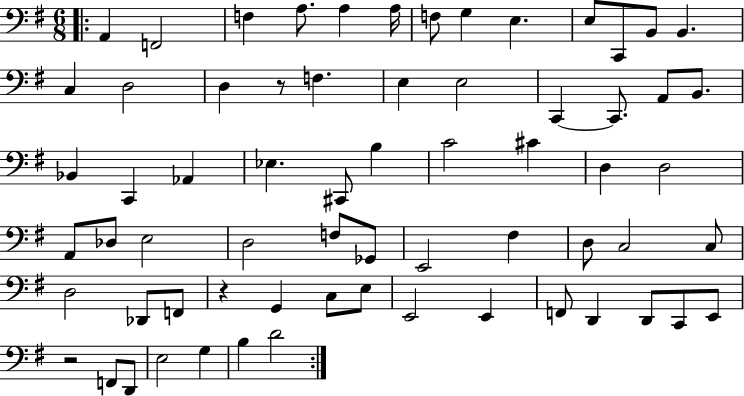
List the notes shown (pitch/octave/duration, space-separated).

A2/q F2/h F3/q A3/e. A3/q A3/s F3/e G3/q E3/q. E3/e C2/e B2/e B2/q. C3/q D3/h D3/q R/e F3/q. E3/q E3/h C2/q C2/e. A2/e B2/e. Bb2/q C2/q Ab2/q Eb3/q. C#2/e B3/q C4/h C#4/q D3/q D3/h A2/e Db3/e E3/h D3/h F3/e Gb2/e E2/h F#3/q D3/e C3/h C3/e D3/h Db2/e F2/e R/q G2/q C3/e E3/e E2/h E2/q F2/e D2/q D2/e C2/e E2/e R/h F2/e D2/e E3/h G3/q B3/q D4/h